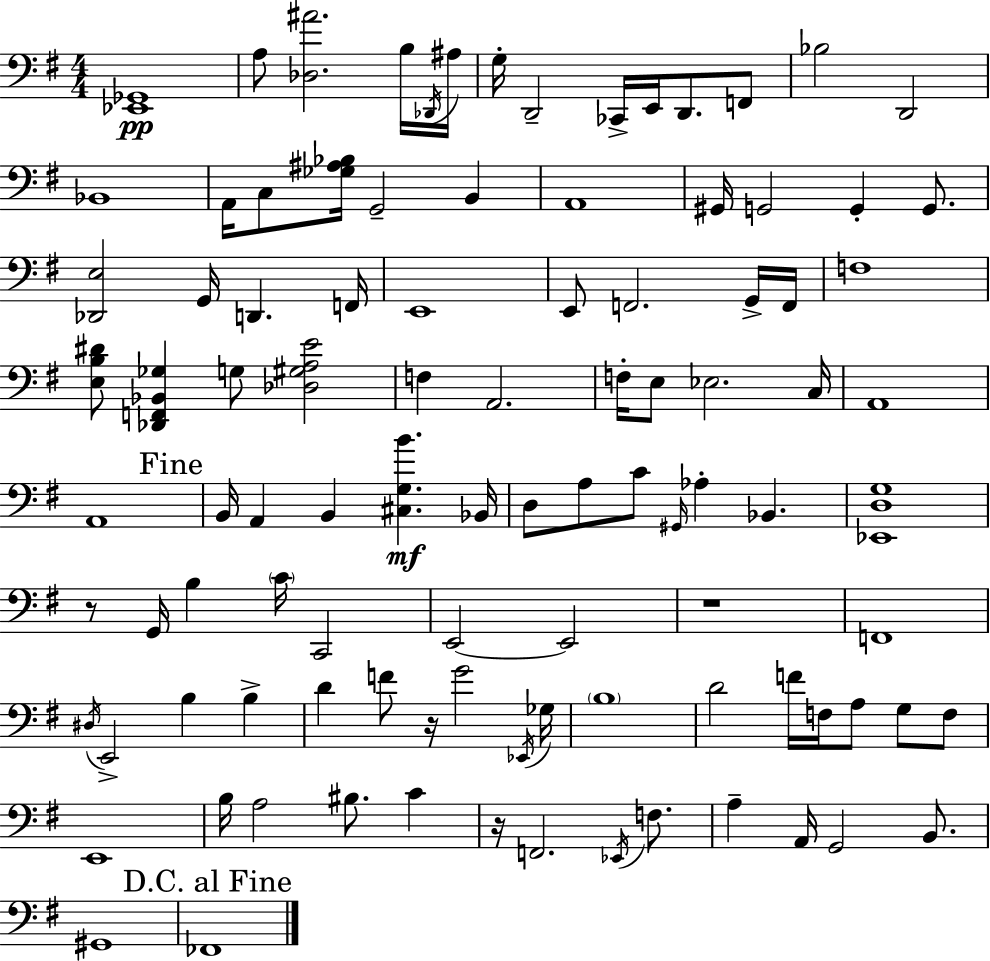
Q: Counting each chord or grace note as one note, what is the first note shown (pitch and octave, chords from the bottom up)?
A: [Eb2,Gb2]